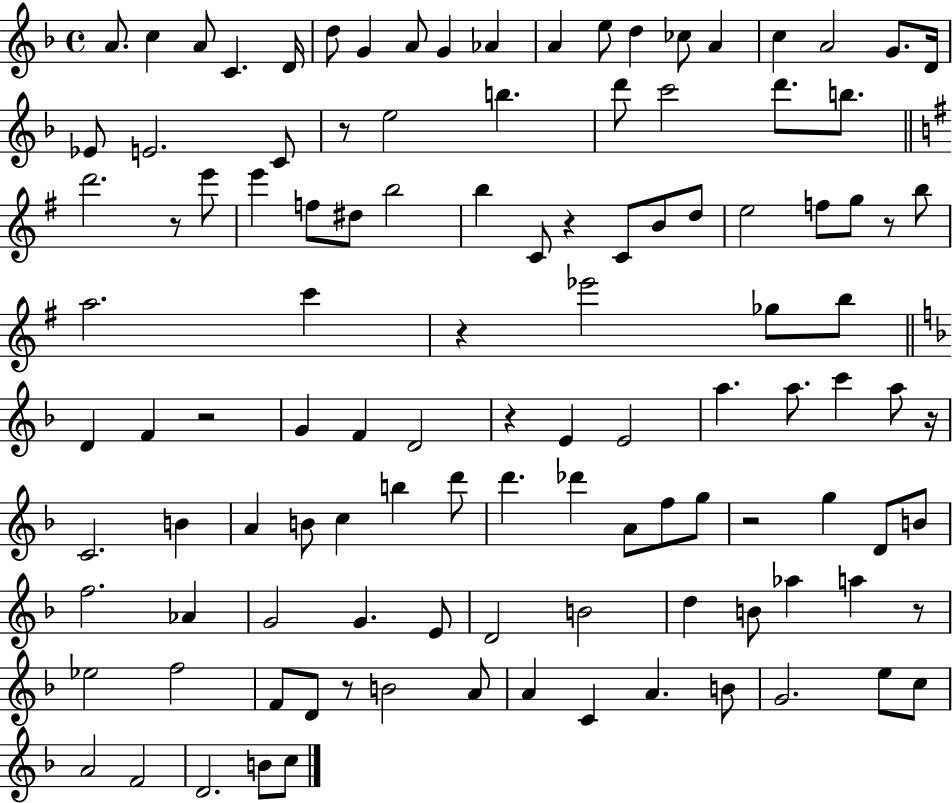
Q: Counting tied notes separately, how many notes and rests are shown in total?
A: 114